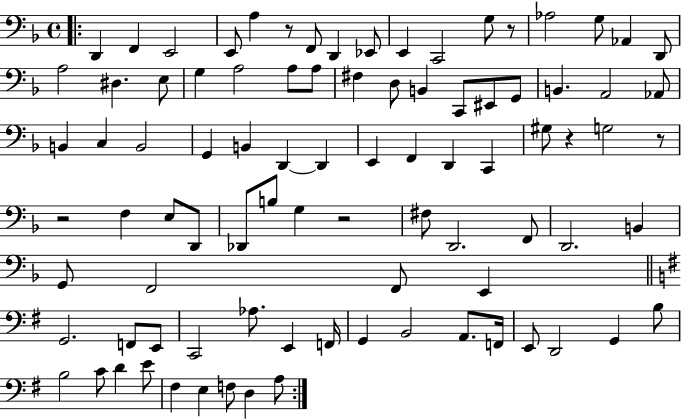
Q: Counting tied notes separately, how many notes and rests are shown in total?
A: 89